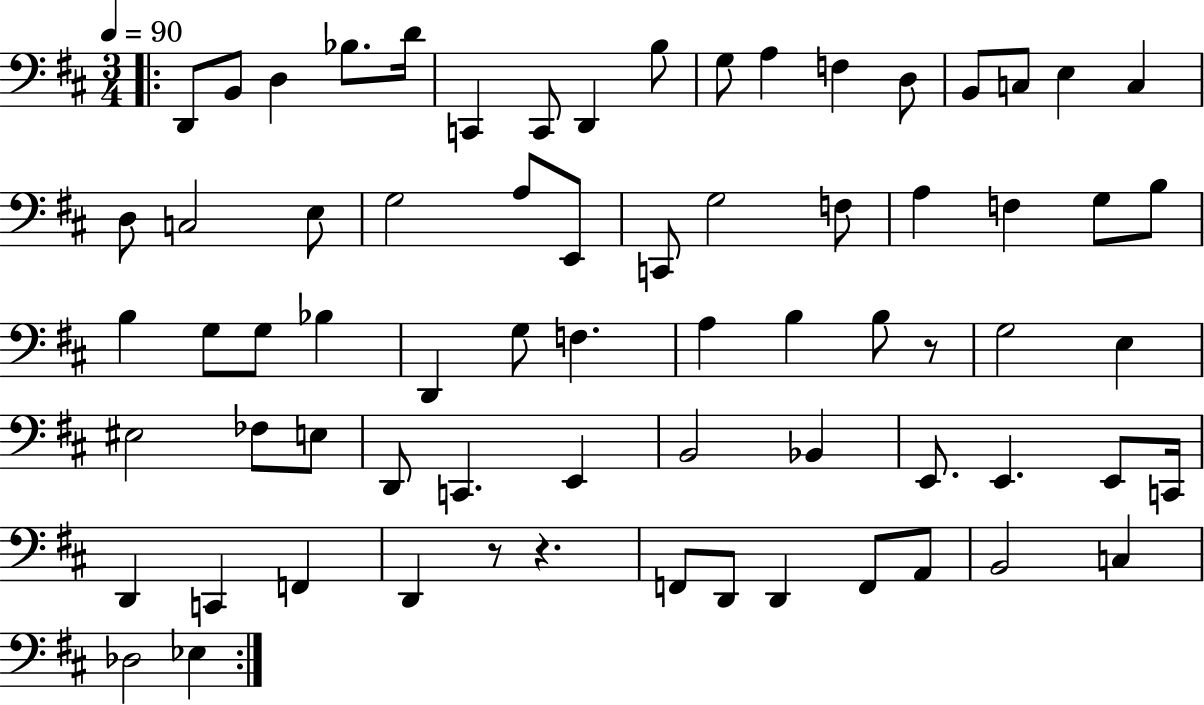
X:1
T:
M:3/4
L:1/8
Q:1/4=90
K:D clef=bass
|: D,, B,, D,2 _B,3/2 D/2 | =C,,2 =C,, D,,2 B, | G, A,2 =F,2 D, | B,, =C, E,2 =C,2 |
D, =C,4 E, | G,4 A, E,, | =C,, G,4 =F, | A,2 =F,2 G, B, |
B,2 G, G, _B,2 | D,,2 G, =F,3 | A,2 B,2 B, z | G,4 E,2 |
^E,4 _F, =E, | D,, =C,,3 E,,2 | B,,4 _B,,2 | E,,3/2 E,,3 E,, =C,,/2 |
D,,2 =C,,2 =F,,2 | D,,2 z z3 | =F,, D,, D,,2 =F,, A,, | B,,4 =C,2 |
_D,4 _E,2 :|